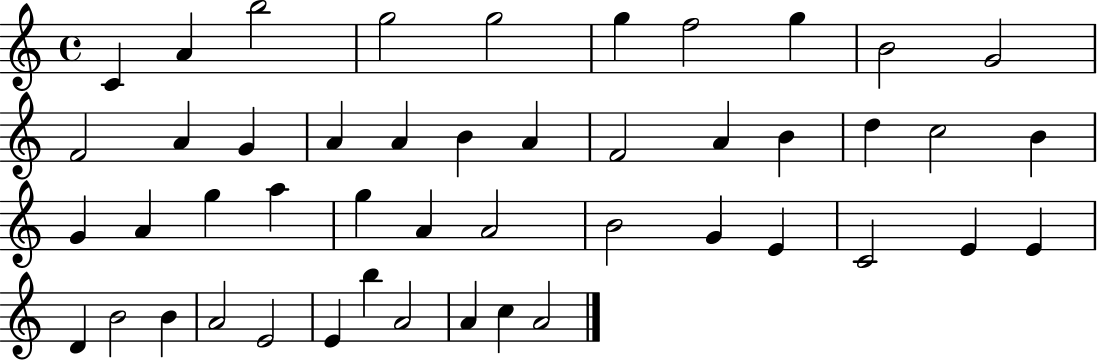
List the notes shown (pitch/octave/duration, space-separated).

C4/q A4/q B5/h G5/h G5/h G5/q F5/h G5/q B4/h G4/h F4/h A4/q G4/q A4/q A4/q B4/q A4/q F4/h A4/q B4/q D5/q C5/h B4/q G4/q A4/q G5/q A5/q G5/q A4/q A4/h B4/h G4/q E4/q C4/h E4/q E4/q D4/q B4/h B4/q A4/h E4/h E4/q B5/q A4/h A4/q C5/q A4/h